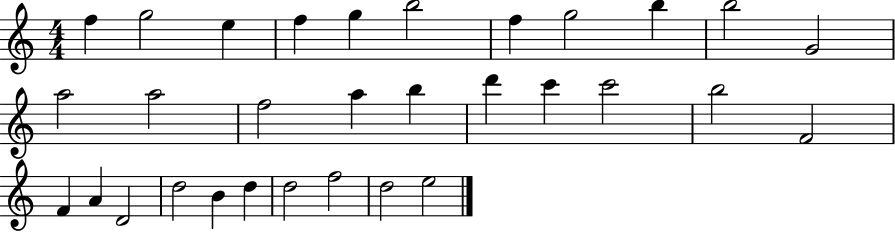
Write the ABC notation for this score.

X:1
T:
M:4/4
L:1/8
K:C
f2 g4 e2 | f2 g2 b4 | f2 g4 b2 | b4 G4 |
a4 a4 | f4 a2 b2 | d'2 c'2 c'4 | b4 F4 |
F2 A2 D4 | d4 B2 d2 | d4 f4 | d4 e4 |]